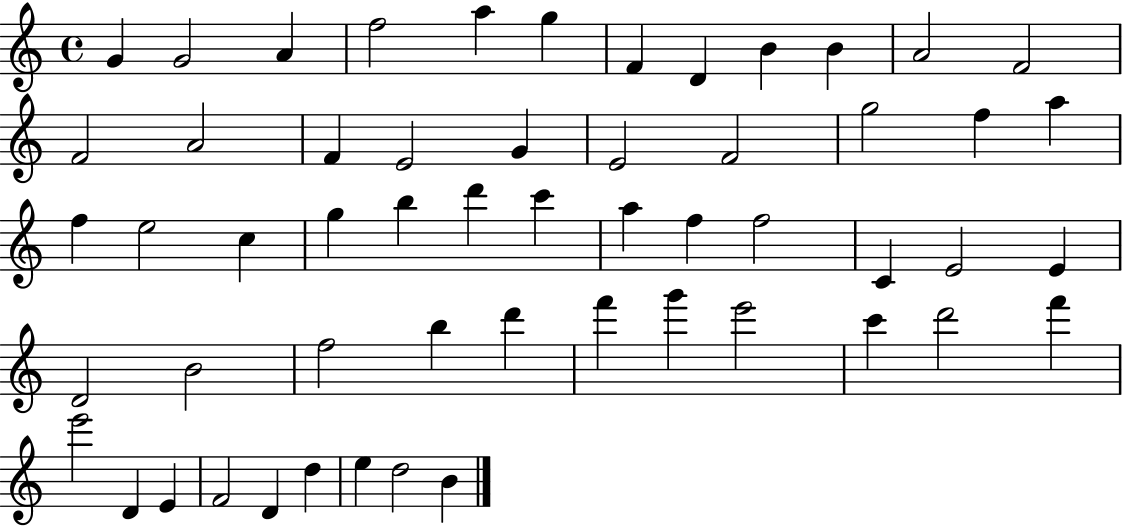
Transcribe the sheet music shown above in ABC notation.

X:1
T:
M:C
L:1/8
K:C
G2 G4 A2 | f4 a2 g2 | F2 D2 B2 B2 | A4 F4 |
F4 A4 | F2 E4 G2 | E4 F4 | g4 f2 a2 |
f2 e4 c2 | g2 b2 d'2 c'2 | a2 f2 f4 | C2 E4 E2 |
D4 B4 | f4 b2 d'2 | f'2 g'2 e'4 | c'2 d'4 f'2 |
e'4 D2 E2 | F4 D2 d2 | e2 d4 B2 |]